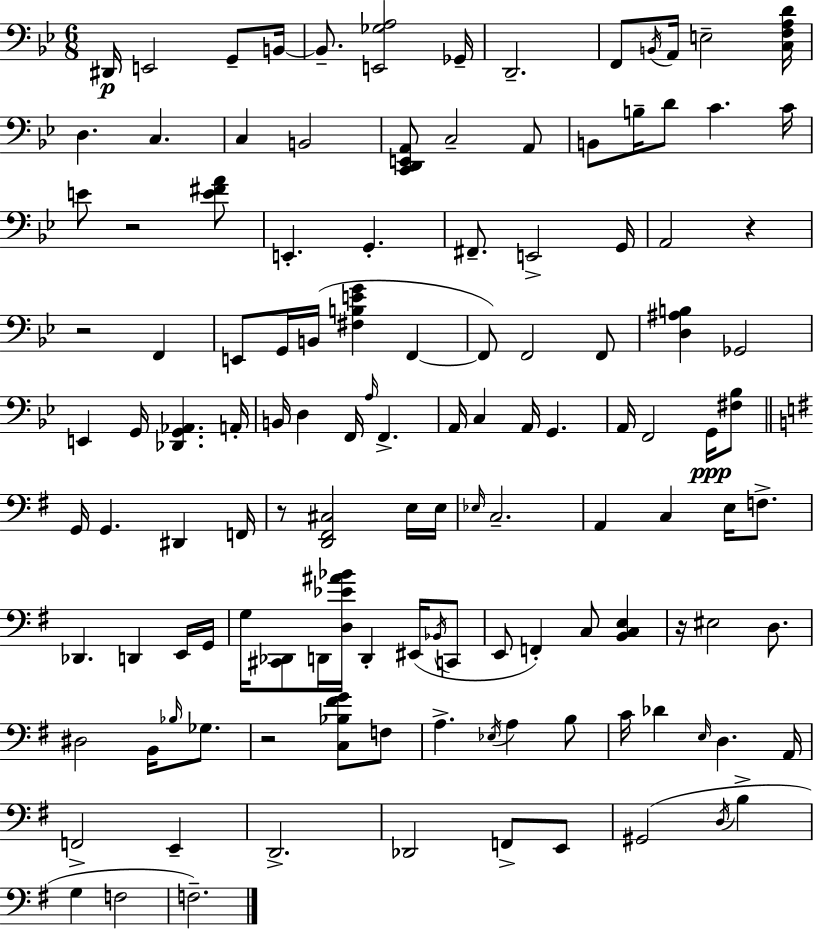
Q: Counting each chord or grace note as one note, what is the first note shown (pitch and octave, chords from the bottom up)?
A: D#2